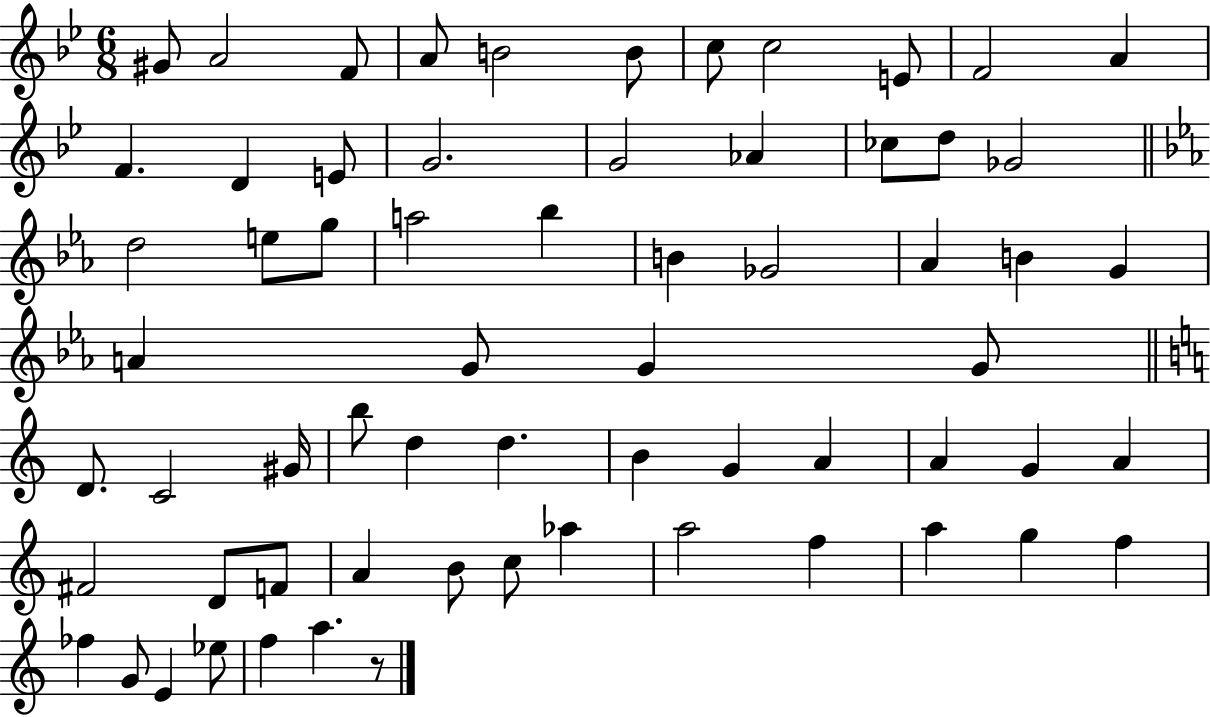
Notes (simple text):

G#4/e A4/h F4/e A4/e B4/h B4/e C5/e C5/h E4/e F4/h A4/q F4/q. D4/q E4/e G4/h. G4/h Ab4/q Cb5/e D5/e Gb4/h D5/h E5/e G5/e A5/h Bb5/q B4/q Gb4/h Ab4/q B4/q G4/q A4/q G4/e G4/q G4/e D4/e. C4/h G#4/s B5/e D5/q D5/q. B4/q G4/q A4/q A4/q G4/q A4/q F#4/h D4/e F4/e A4/q B4/e C5/e Ab5/q A5/h F5/q A5/q G5/q F5/q Fb5/q G4/e E4/q Eb5/e F5/q A5/q. R/e